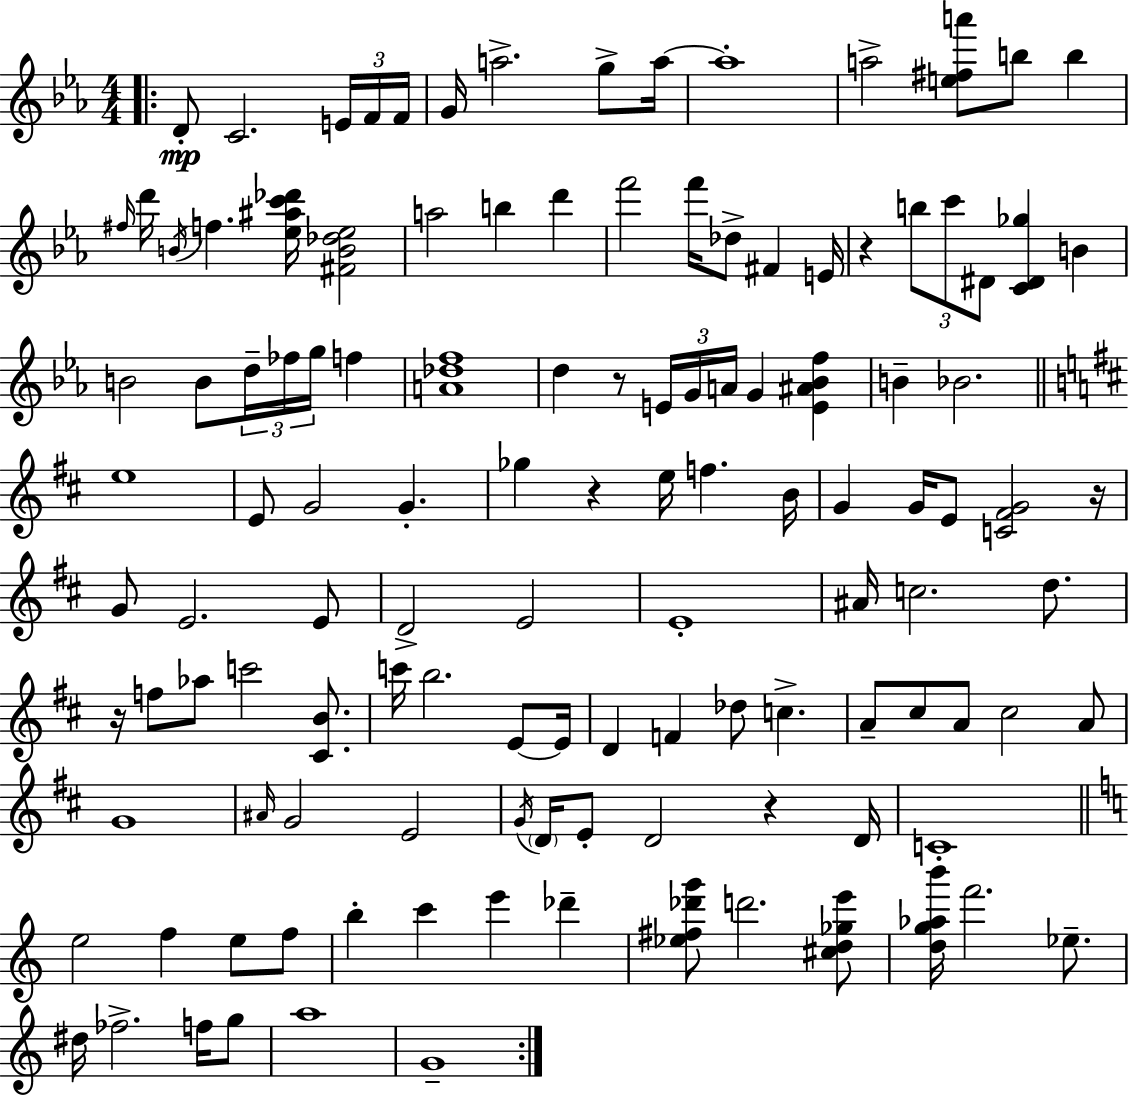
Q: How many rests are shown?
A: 6